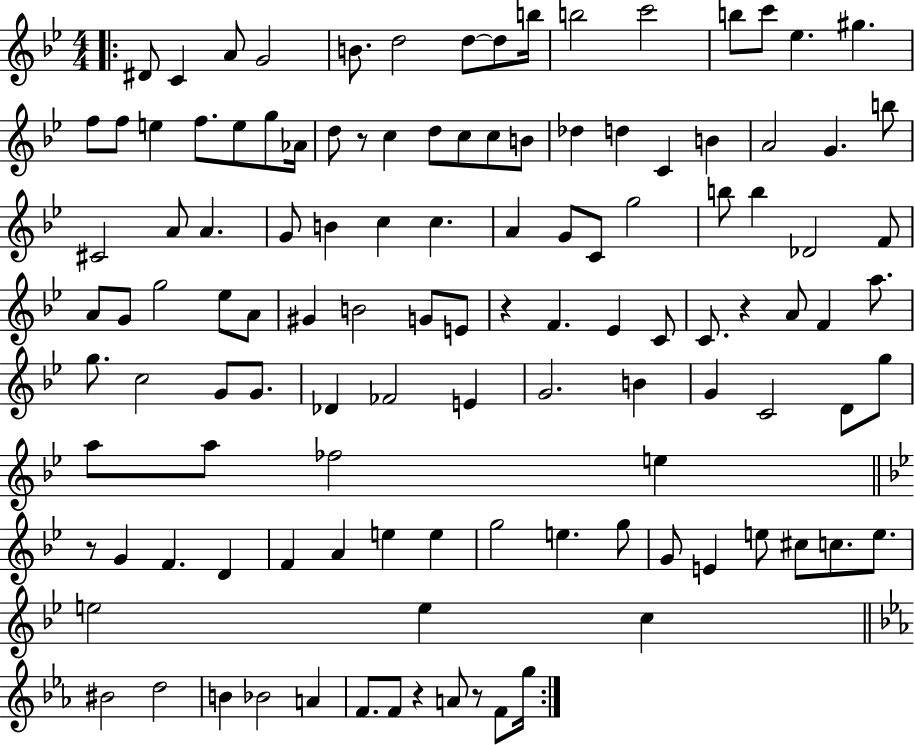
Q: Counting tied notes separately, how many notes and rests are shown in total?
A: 118